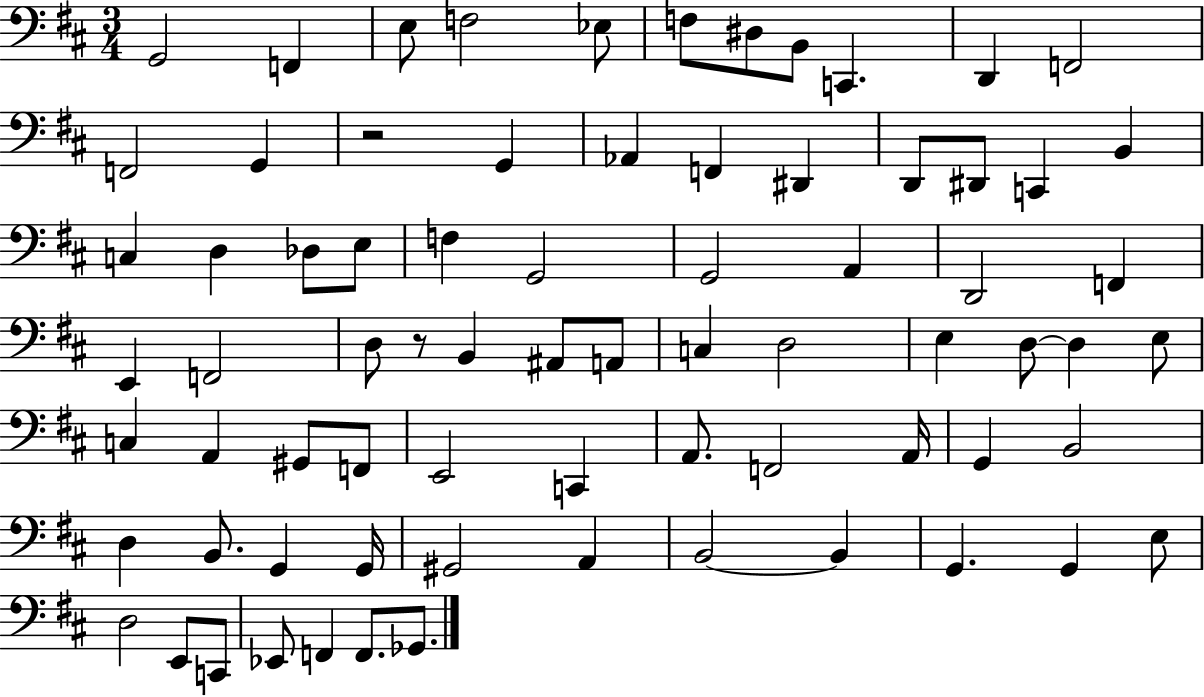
X:1
T:
M:3/4
L:1/8
K:D clef=bass
G,,4 =F,,2 | E, =F,4 _E, | =F, ^D, B,, =C,,3 | D,,2 =F,,4 |
=F,,4 G,,2 | z4 G,,2 | _A,,2 =F,,2 ^D,,2 | D,, ^D,, =C,,2 B,,2 |
=C,2 D,2 _D, E, | =F,2 G,,4 | G,,4 A,,2 | D,,4 =F,,2 |
E,,2 =F,,4 | D, z B,,2 ^A,, =A,, | =C,2 D,4 | E,2 D,- D,2 E, |
=C,2 A,,2 ^G,, =F,, | E,,4 =C,,2 | A,,3/2 =F,,4 A,,/2 | G,,2 B,,4 |
D,2 B,,3/2 G,,2 G,,/2 | ^G,,4 A,,2 | B,,4- B,,2 | G,,3 G,,2 E, |
D,4 E,, =C,, | _E,, =F,,2 =F,,3/2 _G,,3/2 |]